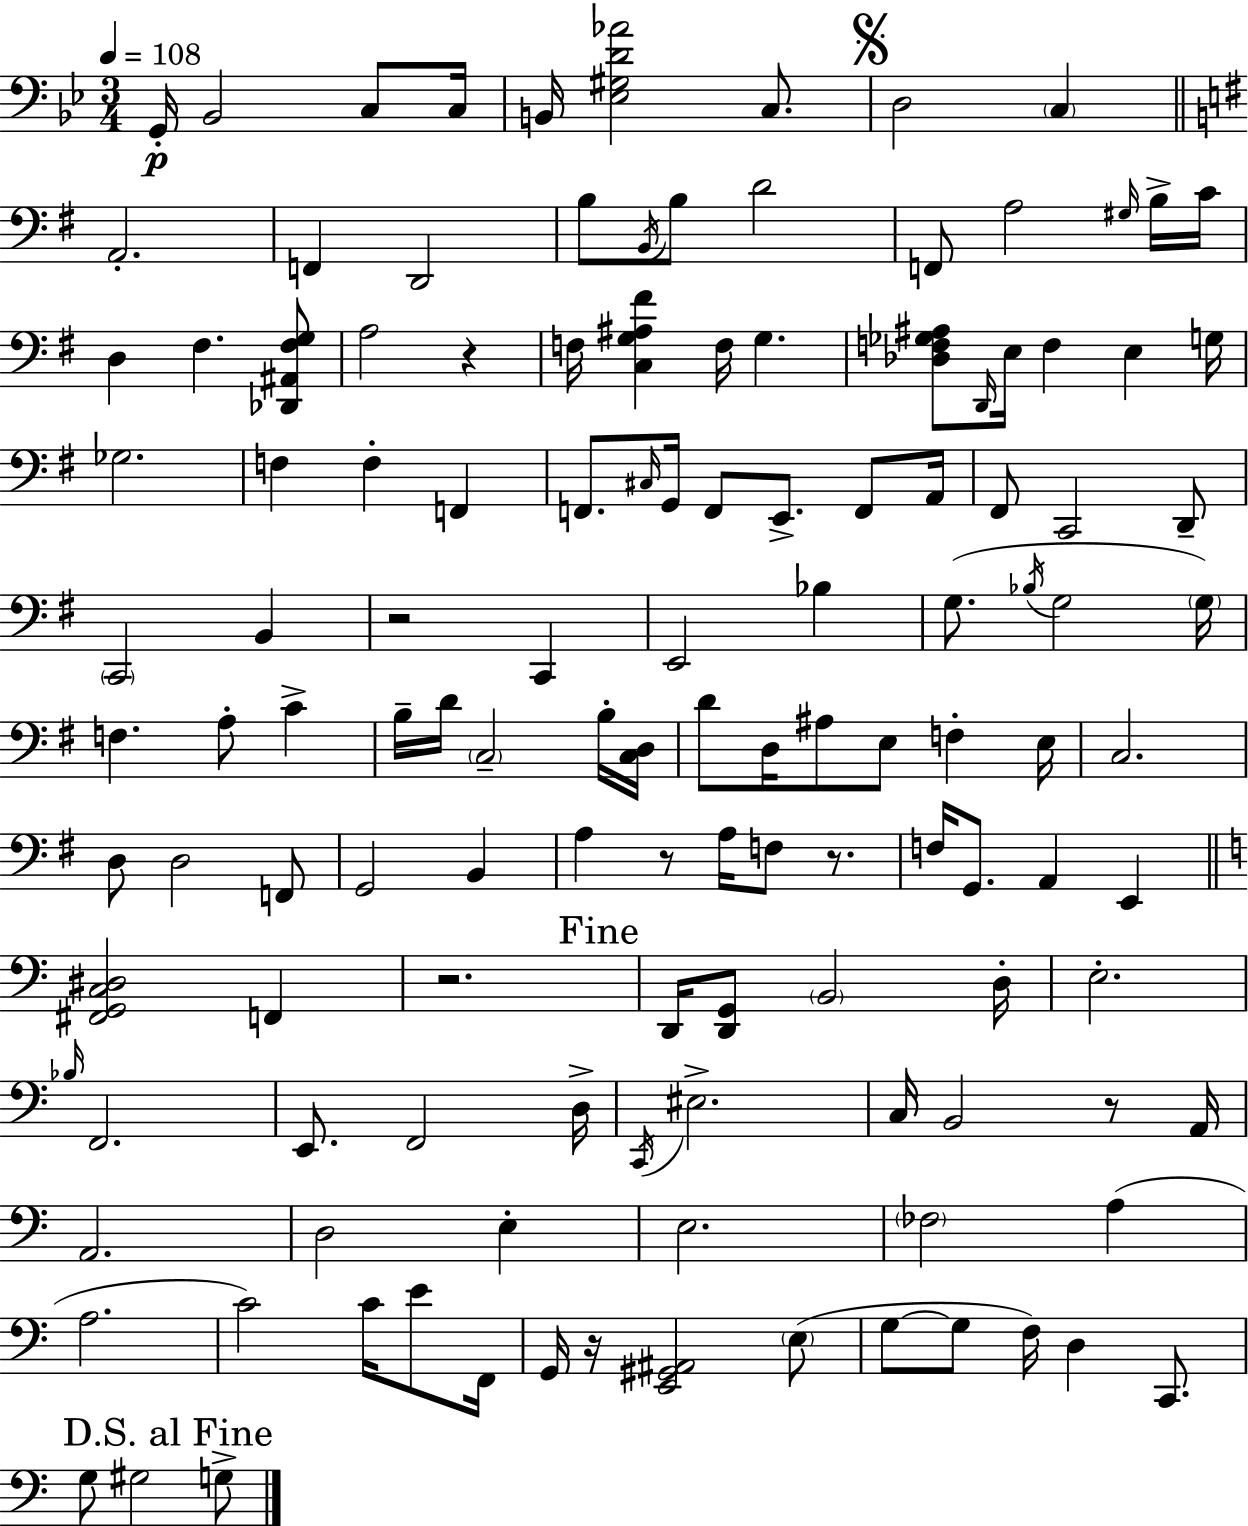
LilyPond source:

{
  \clef bass
  \numericTimeSignature
  \time 3/4
  \key bes \major
  \tempo 4 = 108
  g,16-.\p bes,2 c8 c16 | b,16 <ees gis d' aes'>2 c8. | \mark \markup { \musicglyph "scripts.segno" } d2 \parenthesize c4 | \bar "||" \break \key g \major a,2.-. | f,4 d,2 | b8 \acciaccatura { b,16 } b8 d'2 | f,8 a2 \grace { gis16 } b16-> c'16 | \break d4 fis4. <des, ais, fis g>8 | a2 r4 | f16 <c g ais fis'>4 f16 g4. | <des f ges ais>8 \grace { d,16 } e16 f4 e4 g16 | \break ges2. | f4 f4-. f,4 | f,8. \grace { cis16 } g,16 f,8 e,8.-> f,8 a,16 | fis,8 c,2 d,8-- | \break \parenthesize c,2 b,4 | r2 c,4 | e,2 bes4 | g8.( \acciaccatura { bes16 } g2 \parenthesize g16) | \break f4. a8-. c'4-> | b16-- d'16 \parenthesize c2-- b16-. <c d>16 | d'8 d16 ais8 e8 f4-. e16 | c2. | \break d8 d2 f,8 | g,2 b,4 | a4 r8 a16 f8 r8. | f16 g,8. a,4 e,4 | \break \bar "||" \break \key c \major <fis, g, c dis>2 f,4 | r2. | \once \override Score.RehearsalMark.break-visibility = #begin-of-line-invisible \once \override Score.RehearsalMark.self-alignment-X = #RIGHT \mark "Fine" d,16 <d, g,>8 \parenthesize b,2 d16-. | e2.-. | \break \grace { bes16 } f,2. | e,8. f,2 d16-> | \acciaccatura { c,16 } eis2.-> | c16 b,2 r8 a,16 | \break a,2. | d2 e4-. | e2. | \parenthesize fes2 a4( | \break a2. | c'2) c'16 e'8 f,16 | g,16 r16 <e, gis, ais,>2 \parenthesize e8( | g8~ g8 f16) d4 c,8. | \break g8 gis2 g8-> | \once \override Score.RehearsalMark.break-visibility = #begin-of-line-invisible \once \override Score.RehearsalMark.self-alignment-X = #RIGHT \mark "D.S. al Fine" \bar "|."
}